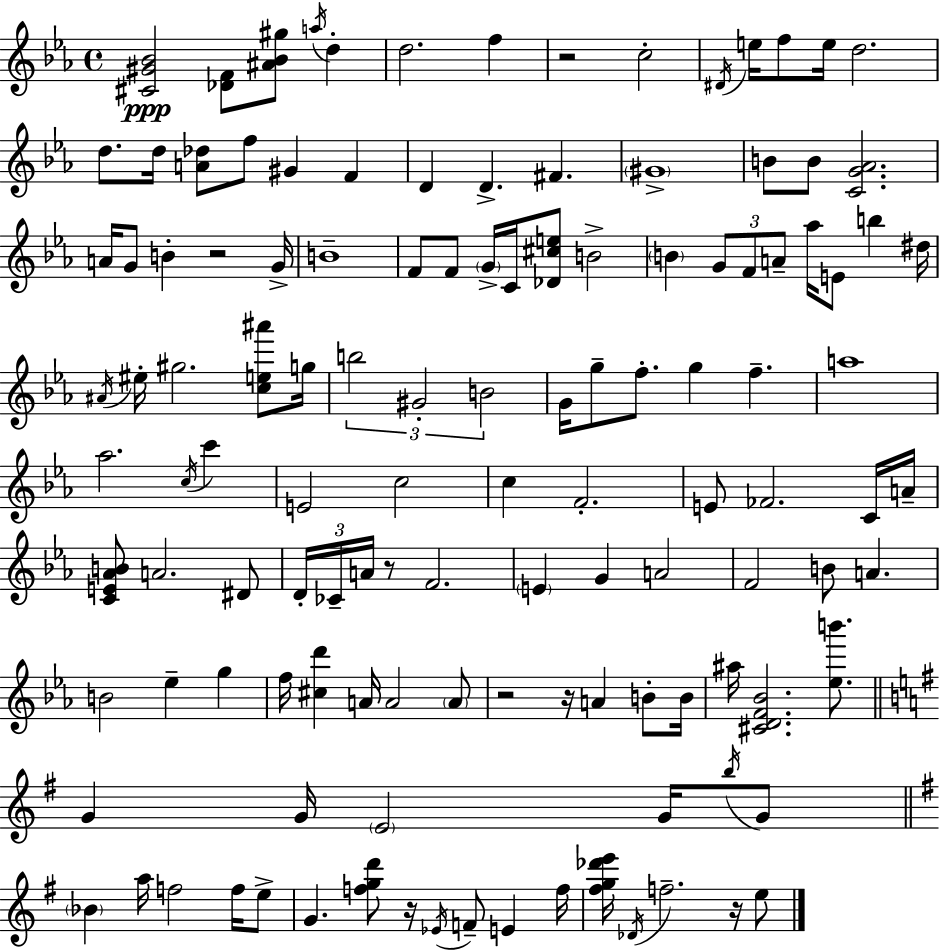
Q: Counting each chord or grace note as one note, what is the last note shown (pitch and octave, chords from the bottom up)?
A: E5